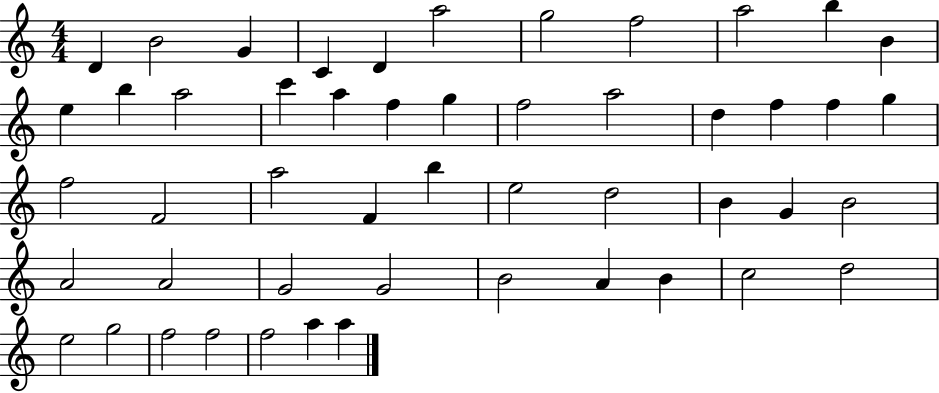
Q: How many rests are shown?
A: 0